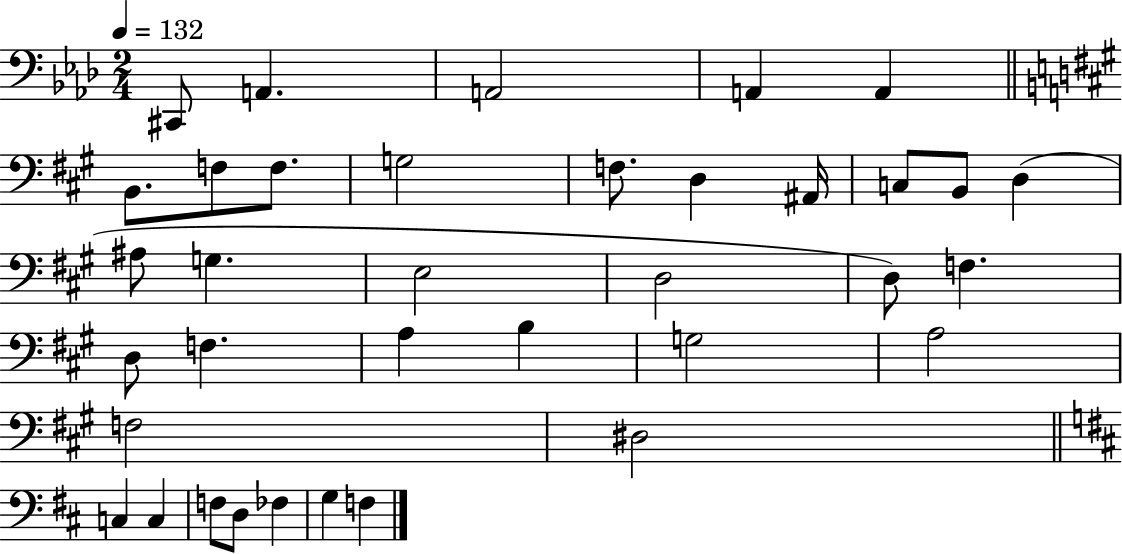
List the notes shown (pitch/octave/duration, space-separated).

C#2/e A2/q. A2/h A2/q A2/q B2/e. F3/e F3/e. G3/h F3/e. D3/q A#2/s C3/e B2/e D3/q A#3/e G3/q. E3/h D3/h D3/e F3/q. D3/e F3/q. A3/q B3/q G3/h A3/h F3/h D#3/h C3/q C3/q F3/e D3/e Fb3/q G3/q F3/q